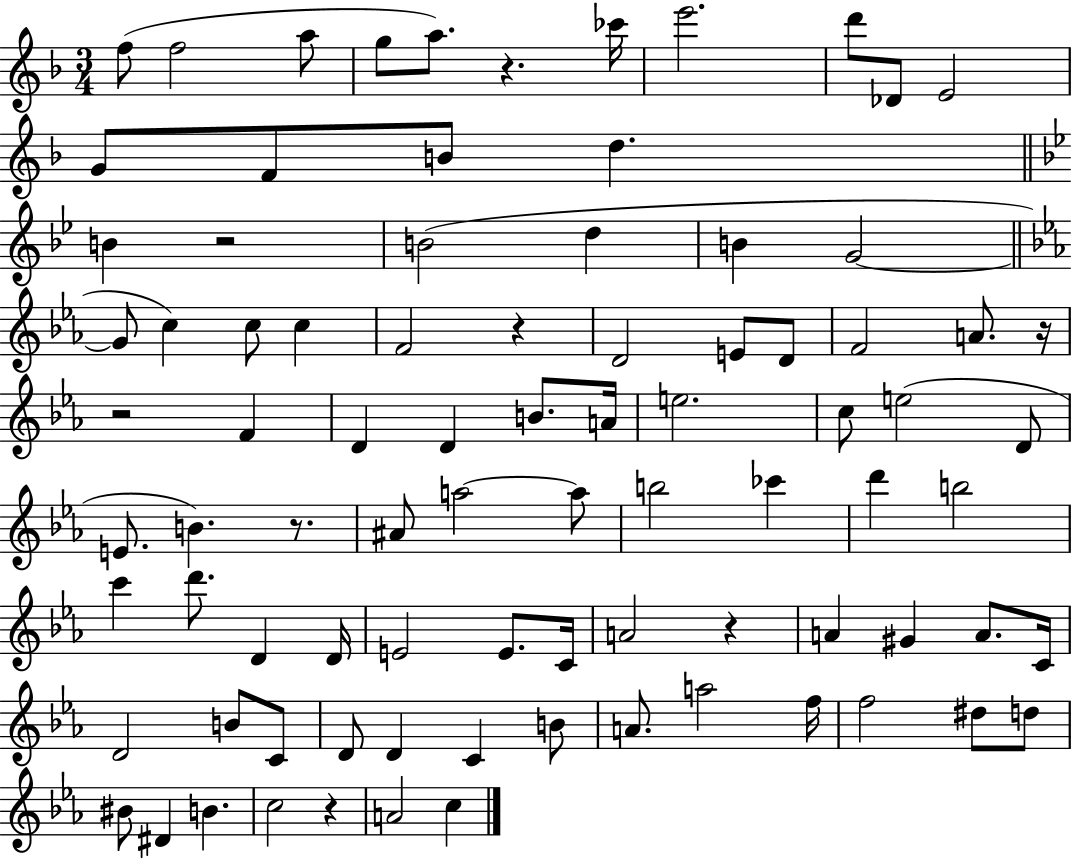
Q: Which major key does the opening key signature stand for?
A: F major